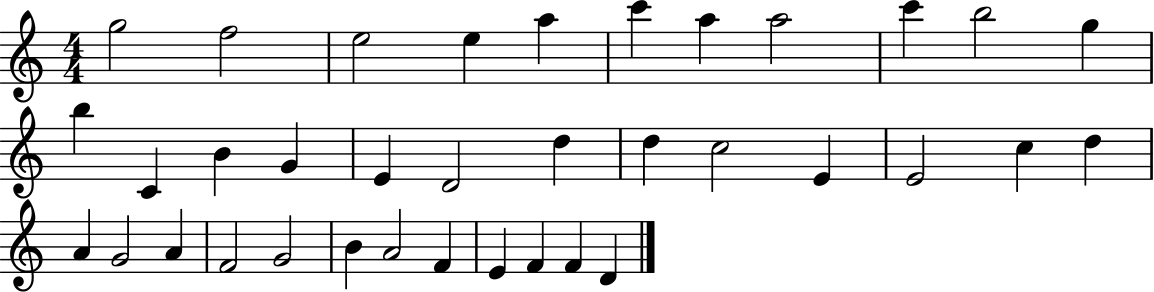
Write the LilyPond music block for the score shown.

{
  \clef treble
  \numericTimeSignature
  \time 4/4
  \key c \major
  g''2 f''2 | e''2 e''4 a''4 | c'''4 a''4 a''2 | c'''4 b''2 g''4 | \break b''4 c'4 b'4 g'4 | e'4 d'2 d''4 | d''4 c''2 e'4 | e'2 c''4 d''4 | \break a'4 g'2 a'4 | f'2 g'2 | b'4 a'2 f'4 | e'4 f'4 f'4 d'4 | \break \bar "|."
}